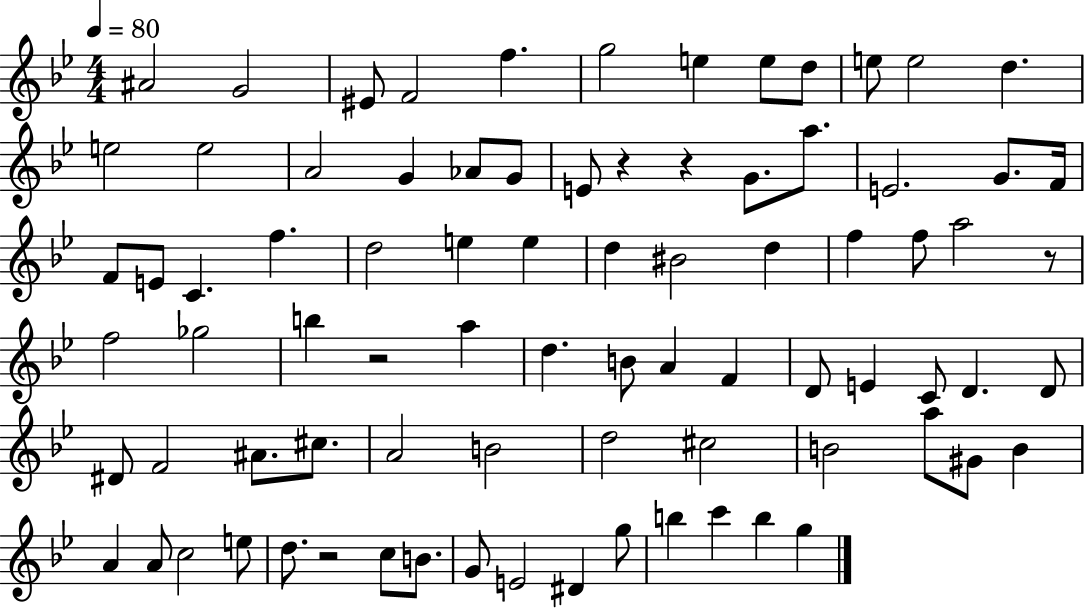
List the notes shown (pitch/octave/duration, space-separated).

A#4/h G4/h E#4/e F4/h F5/q. G5/h E5/q E5/e D5/e E5/e E5/h D5/q. E5/h E5/h A4/h G4/q Ab4/e G4/e E4/e R/q R/q G4/e. A5/e. E4/h. G4/e. F4/s F4/e E4/e C4/q. F5/q. D5/h E5/q E5/q D5/q B#4/h D5/q F5/q F5/e A5/h R/e F5/h Gb5/h B5/q R/h A5/q D5/q. B4/e A4/q F4/q D4/e E4/q C4/e D4/q. D4/e D#4/e F4/h A#4/e. C#5/e. A4/h B4/h D5/h C#5/h B4/h A5/e G#4/e B4/q A4/q A4/e C5/h E5/e D5/e. R/h C5/e B4/e. G4/e E4/h D#4/q G5/e B5/q C6/q B5/q G5/q